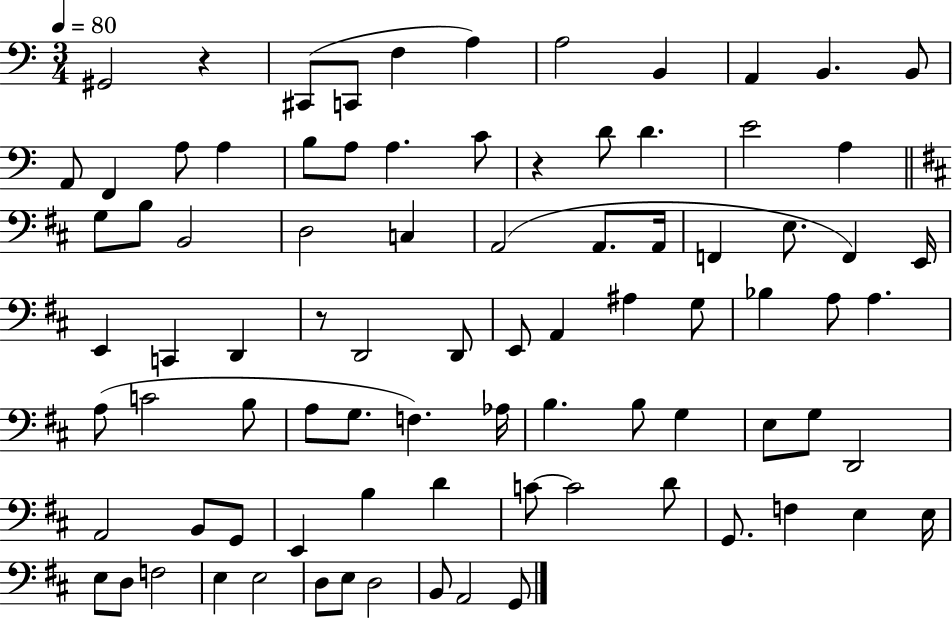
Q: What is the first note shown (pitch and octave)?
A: G#2